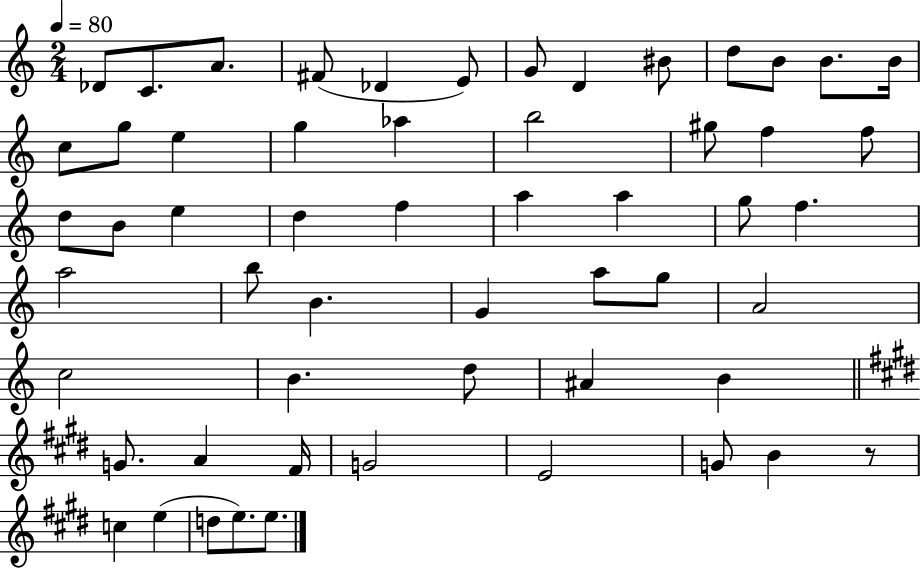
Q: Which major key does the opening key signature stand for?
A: C major